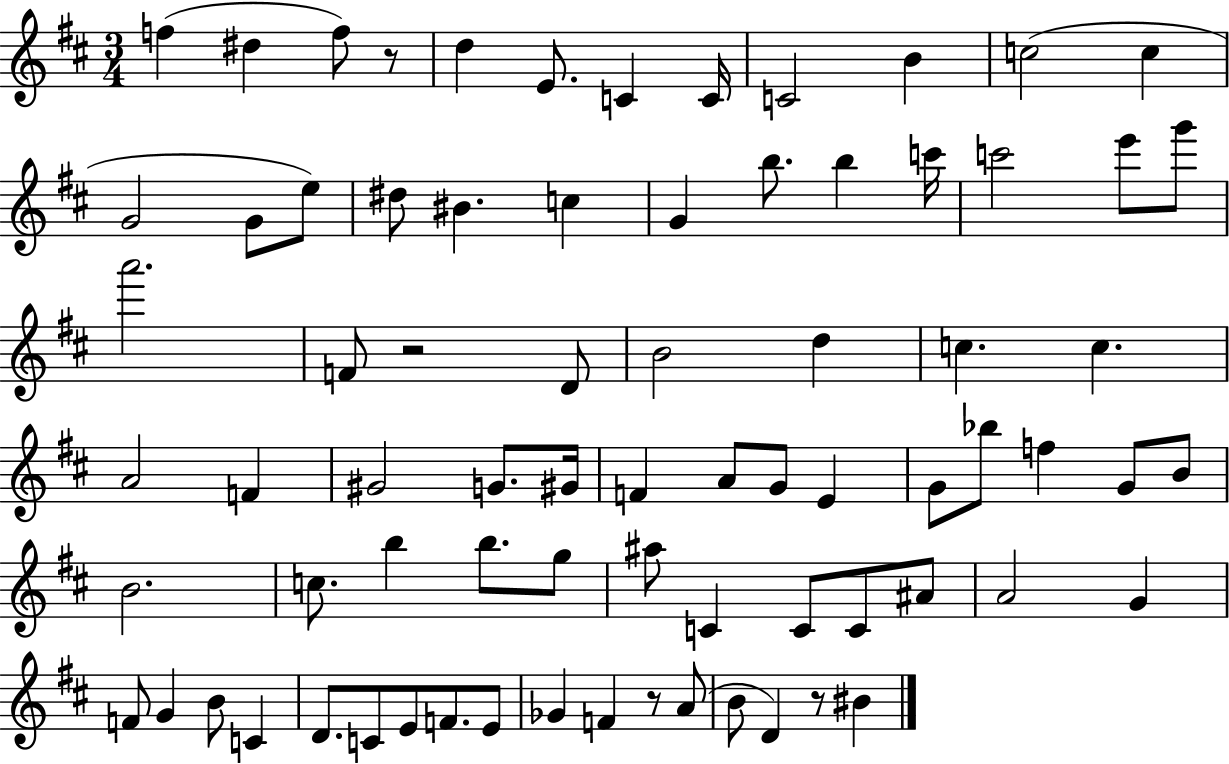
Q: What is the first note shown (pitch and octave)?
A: F5